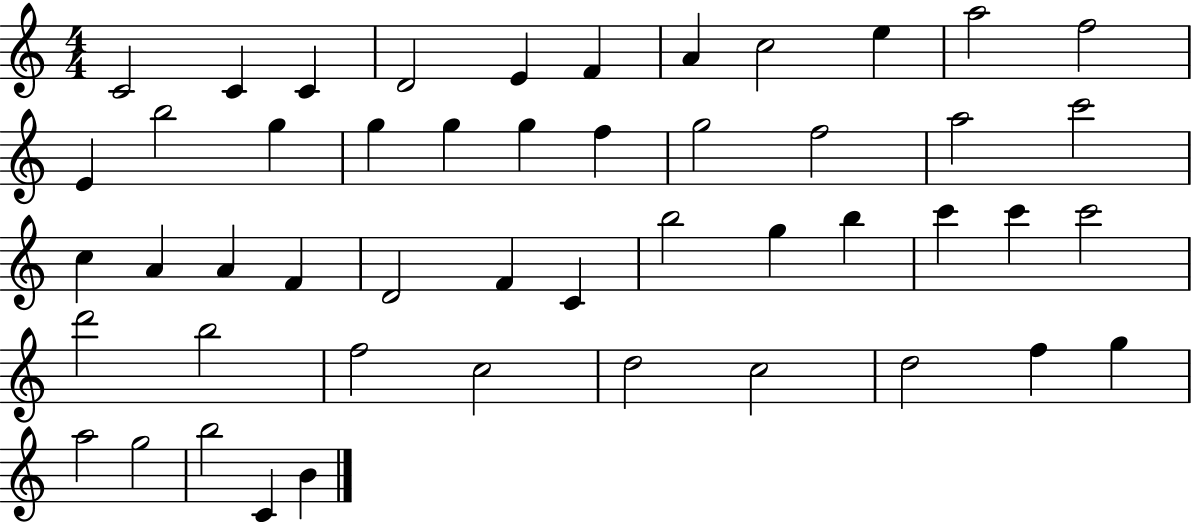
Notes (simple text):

C4/h C4/q C4/q D4/h E4/q F4/q A4/q C5/h E5/q A5/h F5/h E4/q B5/h G5/q G5/q G5/q G5/q F5/q G5/h F5/h A5/h C6/h C5/q A4/q A4/q F4/q D4/h F4/q C4/q B5/h G5/q B5/q C6/q C6/q C6/h D6/h B5/h F5/h C5/h D5/h C5/h D5/h F5/q G5/q A5/h G5/h B5/h C4/q B4/q